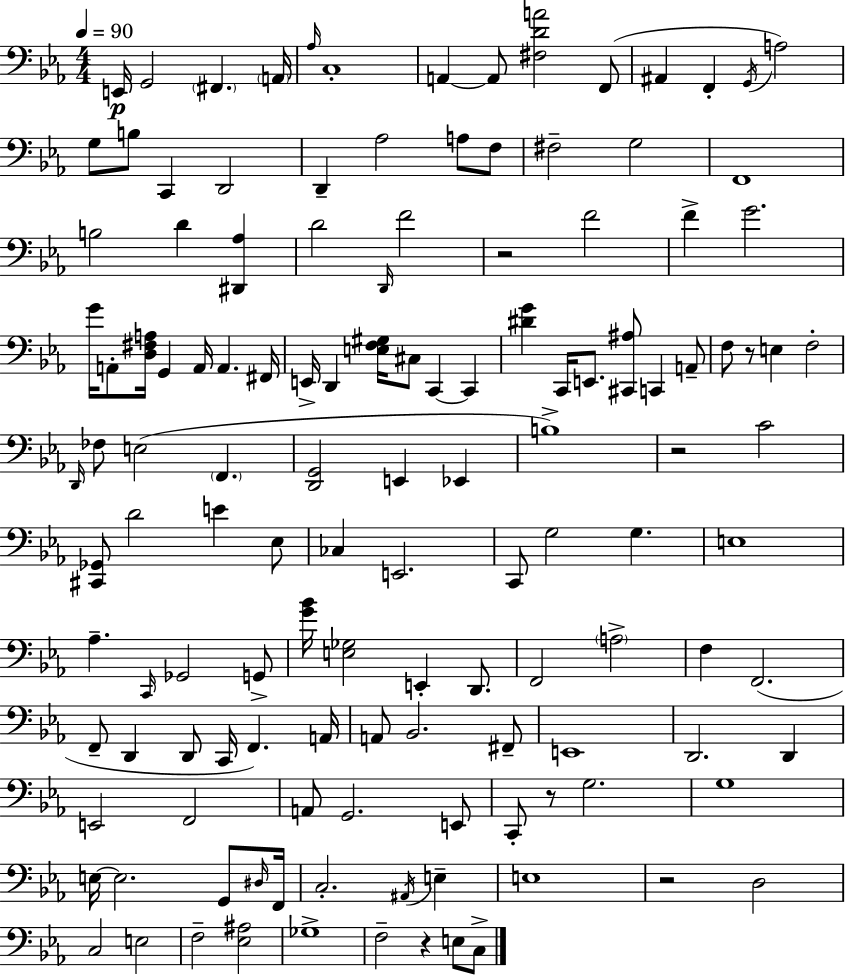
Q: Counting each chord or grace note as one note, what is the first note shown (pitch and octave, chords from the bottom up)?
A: E2